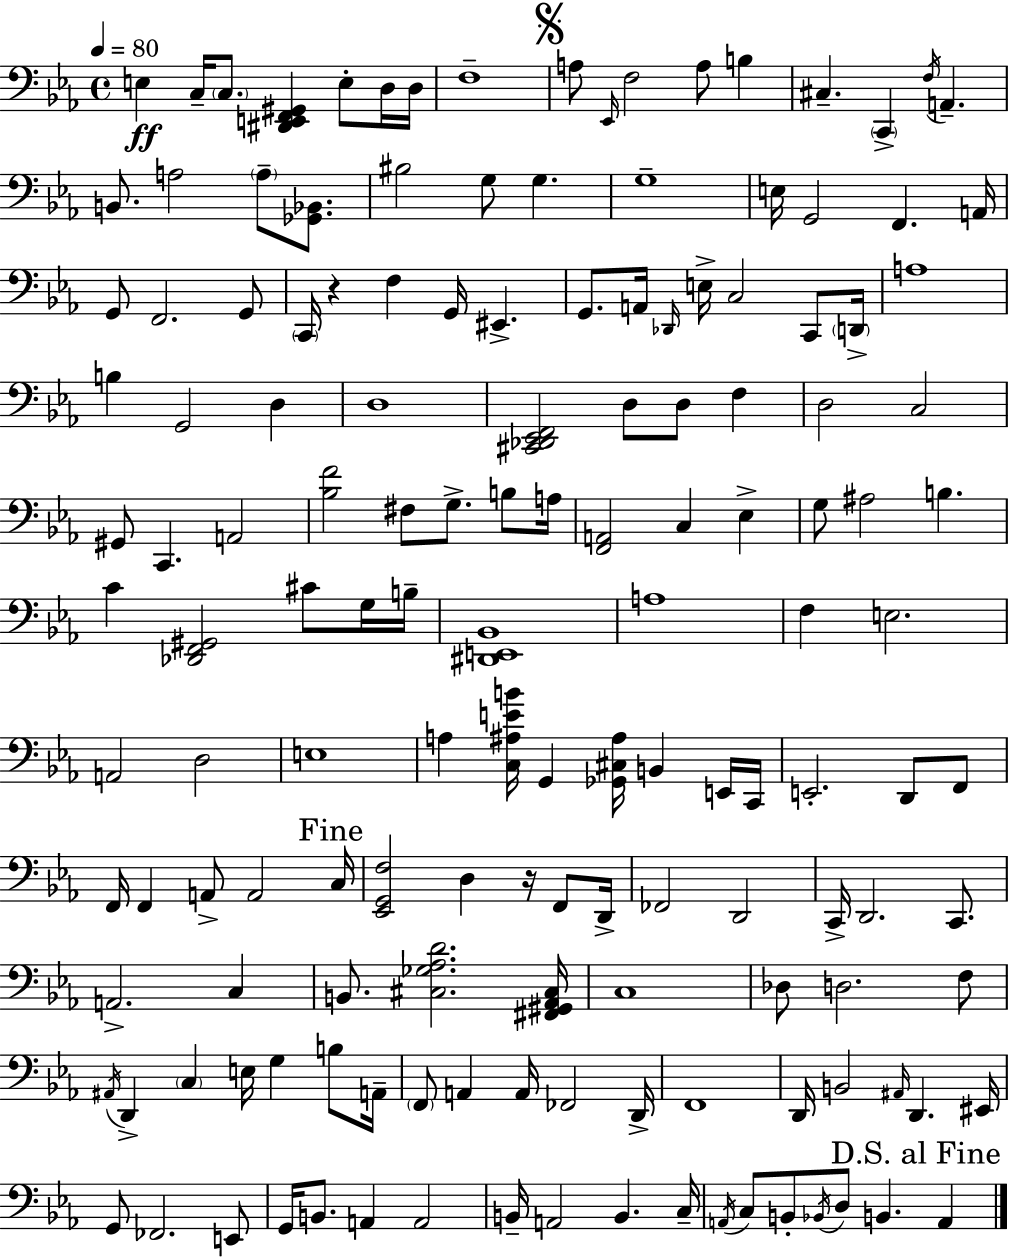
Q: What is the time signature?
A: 4/4